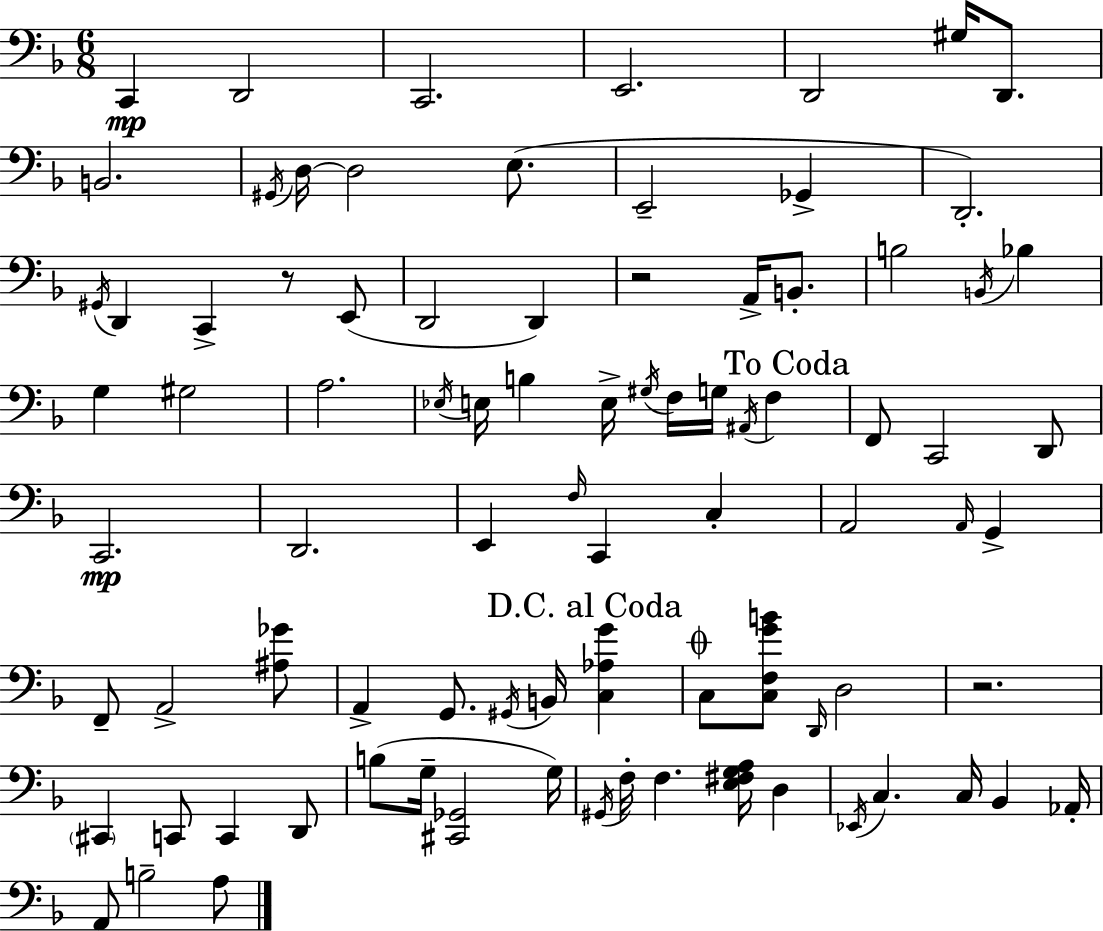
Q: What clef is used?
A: bass